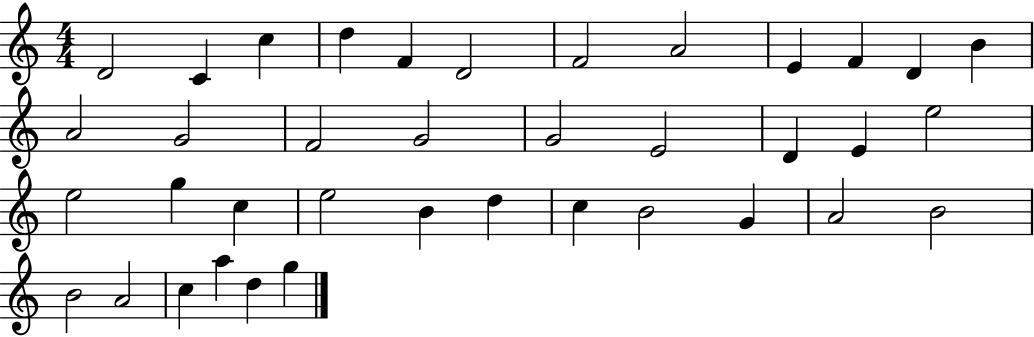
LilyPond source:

{
  \clef treble
  \numericTimeSignature
  \time 4/4
  \key c \major
  d'2 c'4 c''4 | d''4 f'4 d'2 | f'2 a'2 | e'4 f'4 d'4 b'4 | \break a'2 g'2 | f'2 g'2 | g'2 e'2 | d'4 e'4 e''2 | \break e''2 g''4 c''4 | e''2 b'4 d''4 | c''4 b'2 g'4 | a'2 b'2 | \break b'2 a'2 | c''4 a''4 d''4 g''4 | \bar "|."
}